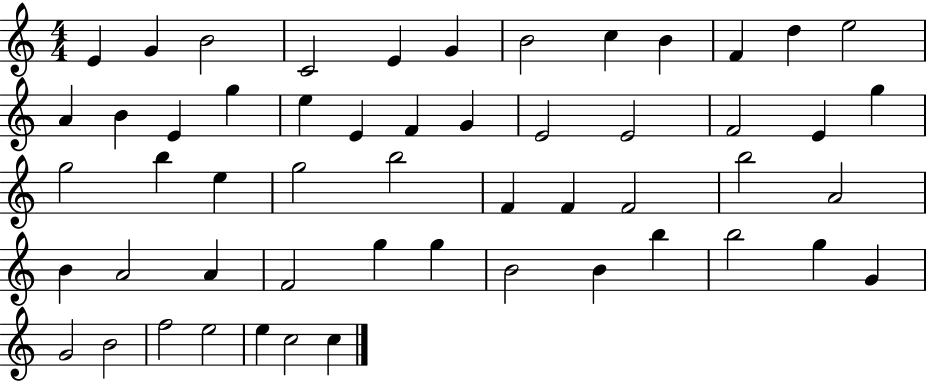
E4/q G4/q B4/h C4/h E4/q G4/q B4/h C5/q B4/q F4/q D5/q E5/h A4/q B4/q E4/q G5/q E5/q E4/q F4/q G4/q E4/h E4/h F4/h E4/q G5/q G5/h B5/q E5/q G5/h B5/h F4/q F4/q F4/h B5/h A4/h B4/q A4/h A4/q F4/h G5/q G5/q B4/h B4/q B5/q B5/h G5/q G4/q G4/h B4/h F5/h E5/h E5/q C5/h C5/q